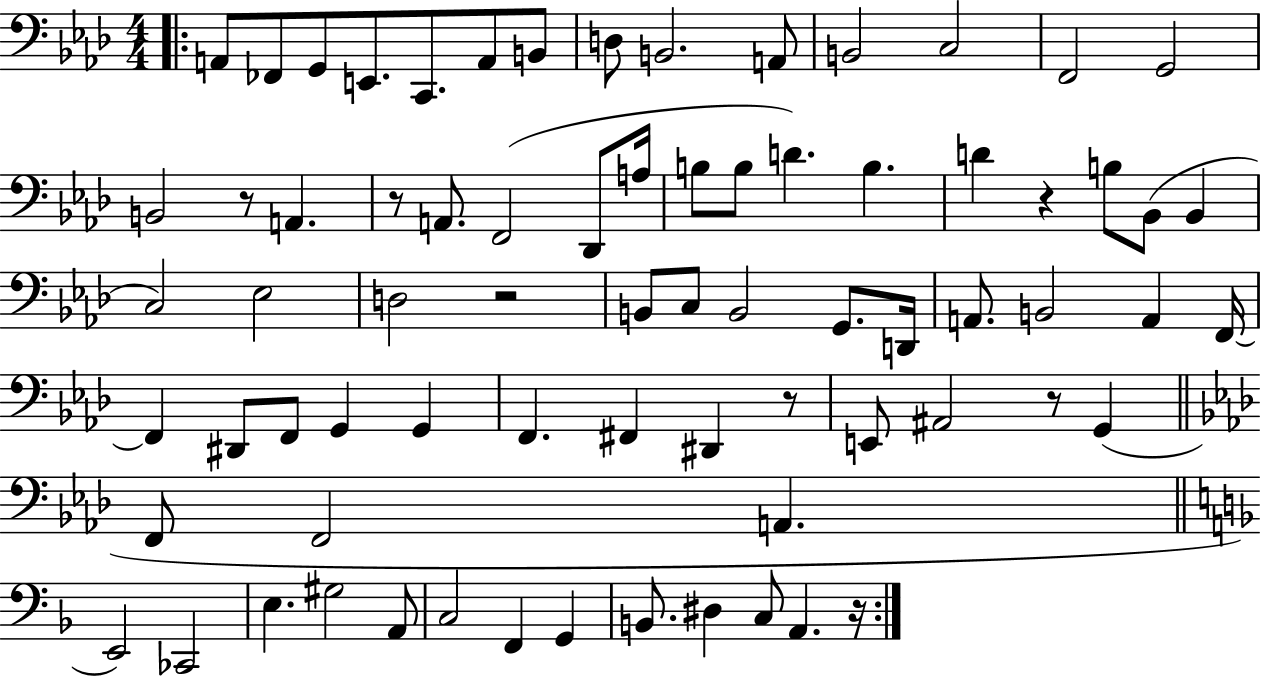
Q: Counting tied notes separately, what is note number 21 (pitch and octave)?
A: B3